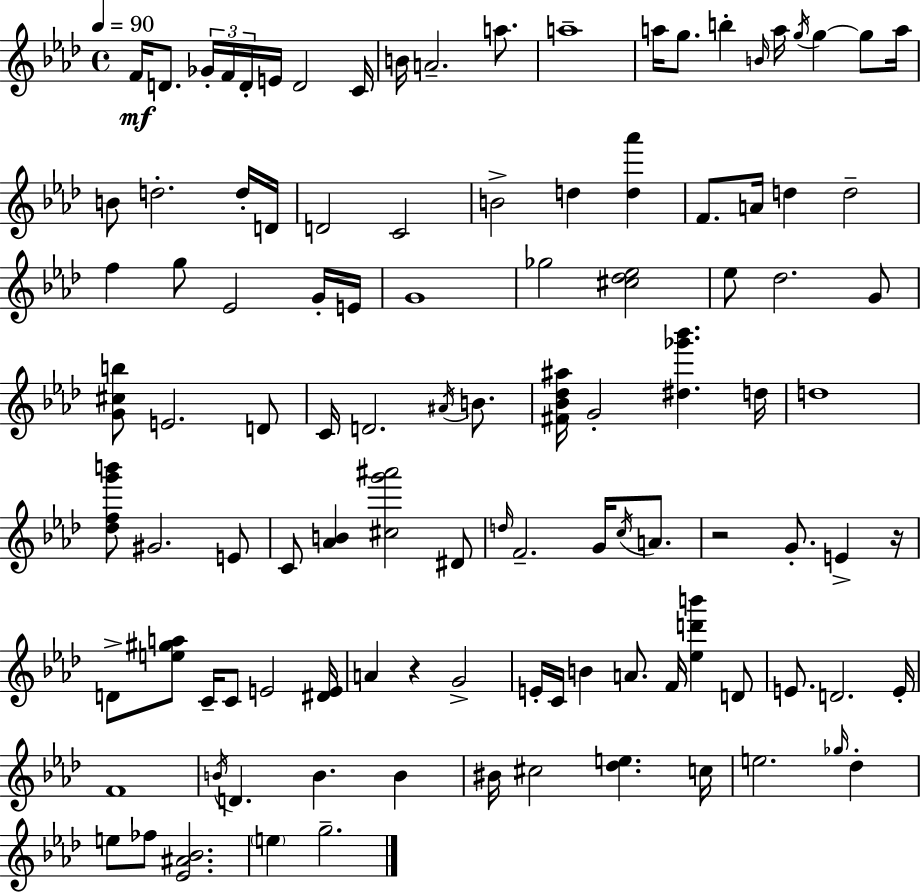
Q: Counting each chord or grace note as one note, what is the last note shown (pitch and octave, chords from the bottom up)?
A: G5